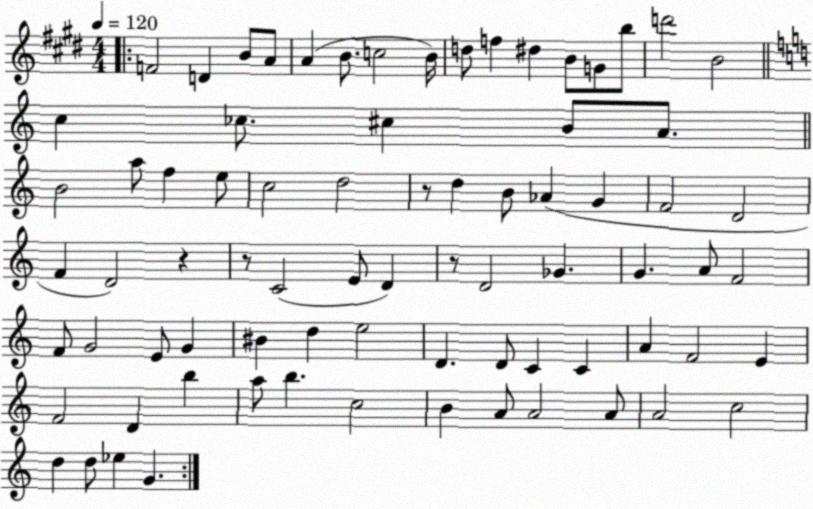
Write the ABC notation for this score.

X:1
T:
M:4/4
L:1/8
Q:1/4=120
K:E
|: =F4 =D2 B A | (A2 B3/2 =c4 B/2) | =d =f2 ^d2 B =G b | =d'4 B4 ||
K:C
c2 _c3/2 ^c2 B A3/2 ||
K:C
B4 a f2 e | c4 d4 | z d2 B (_A2 G2 | F4 D4 |
F2 D4) z2 | z (C4 E D2) | z D4 _G3 | G3 A F4 |
F G4 E G2 | ^B2 d2 e4 | D3 D C2 C2 | A2 F4 E2 |
F4 D2 b2 | a b3 c4 | B2 A A4 A | A4 c4 |
d2 d _e2 G3 :|